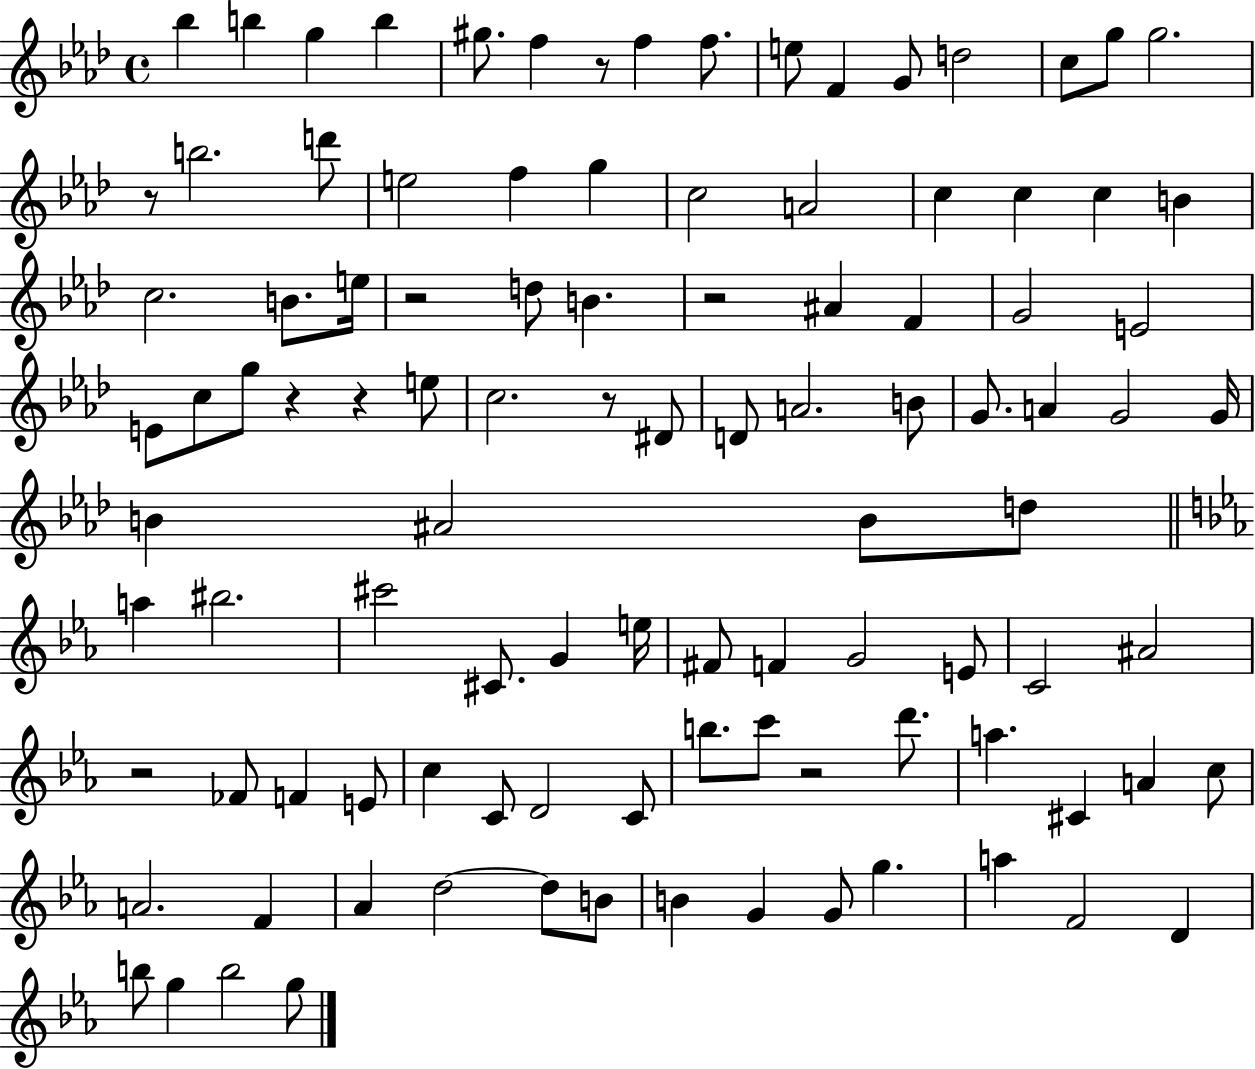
{
  \clef treble
  \time 4/4
  \defaultTimeSignature
  \key aes \major
  bes''4 b''4 g''4 b''4 | gis''8. f''4 r8 f''4 f''8. | e''8 f'4 g'8 d''2 | c''8 g''8 g''2. | \break r8 b''2. d'''8 | e''2 f''4 g''4 | c''2 a'2 | c''4 c''4 c''4 b'4 | \break c''2. b'8. e''16 | r2 d''8 b'4. | r2 ais'4 f'4 | g'2 e'2 | \break e'8 c''8 g''8 r4 r4 e''8 | c''2. r8 dis'8 | d'8 a'2. b'8 | g'8. a'4 g'2 g'16 | \break b'4 ais'2 b'8 d''8 | \bar "||" \break \key ees \major a''4 bis''2. | cis'''2 cis'8. g'4 e''16 | fis'8 f'4 g'2 e'8 | c'2 ais'2 | \break r2 fes'8 f'4 e'8 | c''4 c'8 d'2 c'8 | b''8. c'''8 r2 d'''8. | a''4. cis'4 a'4 c''8 | \break a'2. f'4 | aes'4 d''2~ d''8 b'8 | b'4 g'4 g'8 g''4. | a''4 f'2 d'4 | \break b''8 g''4 b''2 g''8 | \bar "|."
}